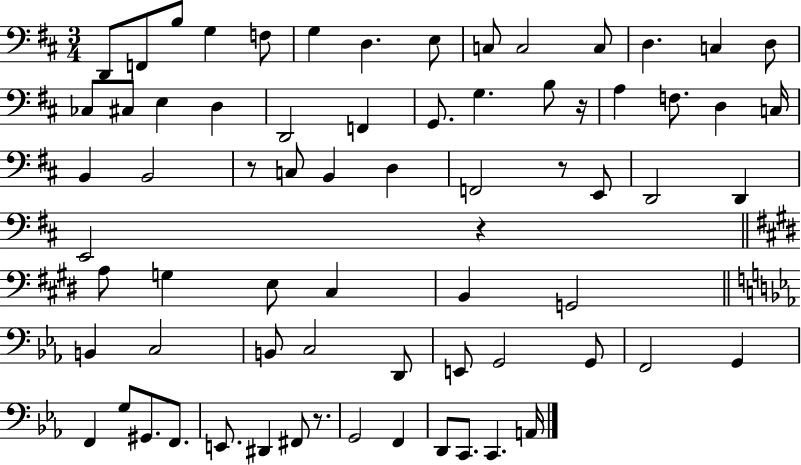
{
  \clef bass
  \numericTimeSignature
  \time 3/4
  \key d \major
  d,8 f,8 b8 g4 f8 | g4 d4. e8 | c8 c2 c8 | d4. c4 d8 | \break ces8 cis8 e4 d4 | d,2 f,4 | g,8. g4. b8 r16 | a4 f8. d4 c16 | \break b,4 b,2 | r8 c8 b,4 d4 | f,2 r8 e,8 | d,2 d,4 | \break e,2 r4 | \bar "||" \break \key e \major a8 g4 e8 cis4 | b,4 g,2 | \bar "||" \break \key c \minor b,4 c2 | b,8 c2 d,8 | e,8 g,2 g,8 | f,2 g,4 | \break f,4 g8 gis,8. f,8. | e,8. dis,4 fis,8 r8. | g,2 f,4 | d,8 c,8. c,4. a,16 | \break \bar "|."
}